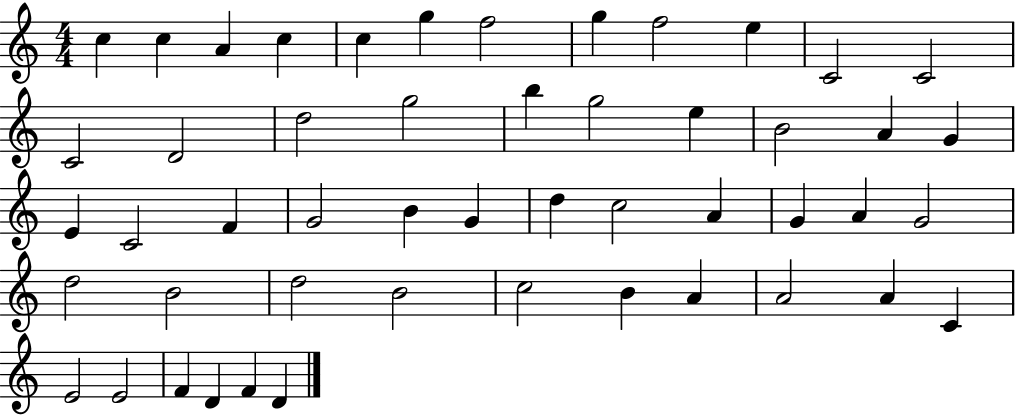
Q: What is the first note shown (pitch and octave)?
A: C5